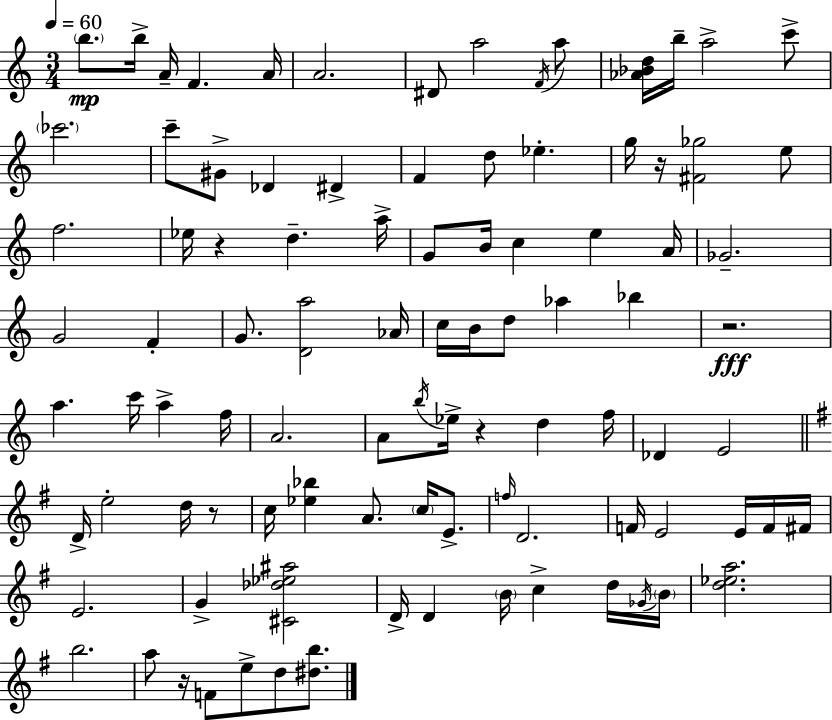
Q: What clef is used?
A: treble